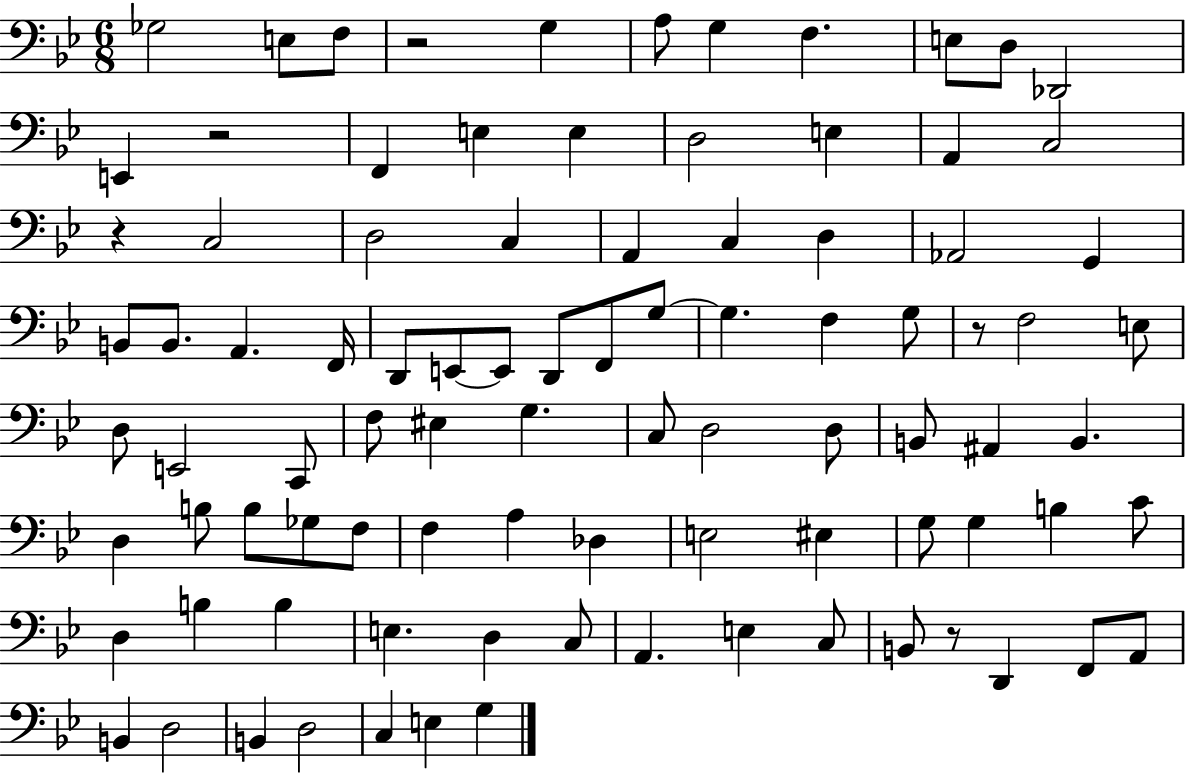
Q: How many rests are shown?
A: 5